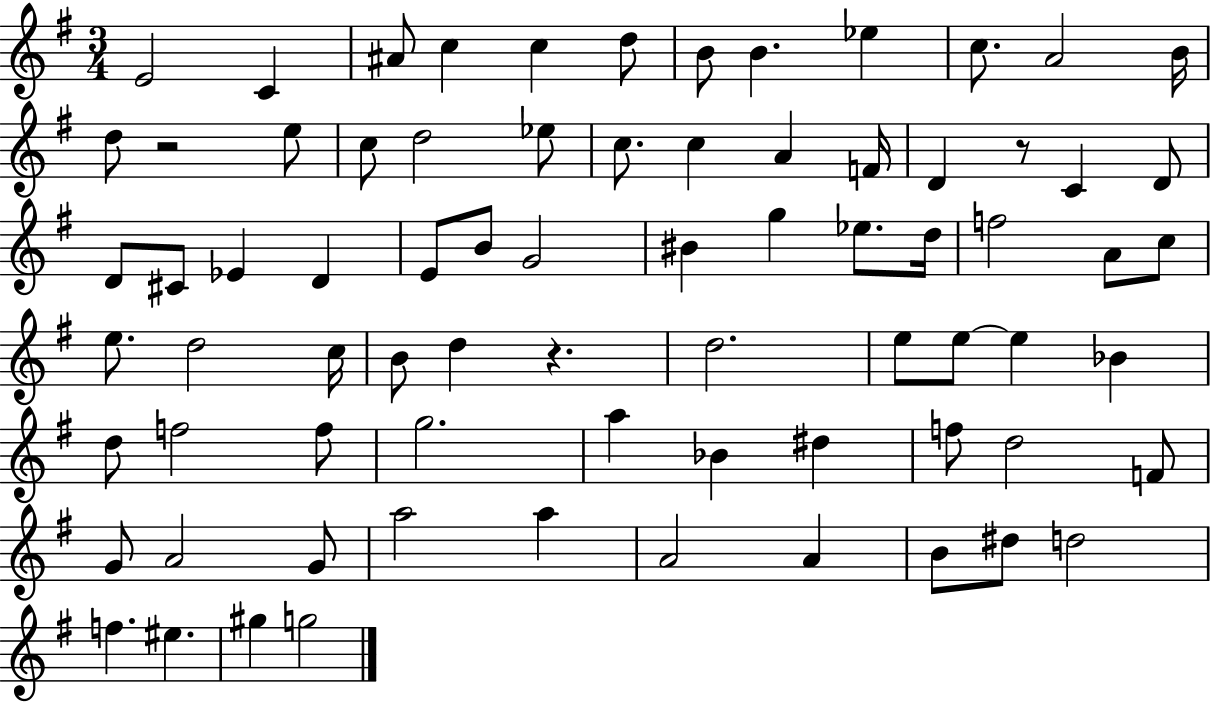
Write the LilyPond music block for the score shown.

{
  \clef treble
  \numericTimeSignature
  \time 3/4
  \key g \major
  e'2 c'4 | ais'8 c''4 c''4 d''8 | b'8 b'4. ees''4 | c''8. a'2 b'16 | \break d''8 r2 e''8 | c''8 d''2 ees''8 | c''8. c''4 a'4 f'16 | d'4 r8 c'4 d'8 | \break d'8 cis'8 ees'4 d'4 | e'8 b'8 g'2 | bis'4 g''4 ees''8. d''16 | f''2 a'8 c''8 | \break e''8. d''2 c''16 | b'8 d''4 r4. | d''2. | e''8 e''8~ e''4 bes'4 | \break d''8 f''2 f''8 | g''2. | a''4 bes'4 dis''4 | f''8 d''2 f'8 | \break g'8 a'2 g'8 | a''2 a''4 | a'2 a'4 | b'8 dis''8 d''2 | \break f''4. eis''4. | gis''4 g''2 | \bar "|."
}